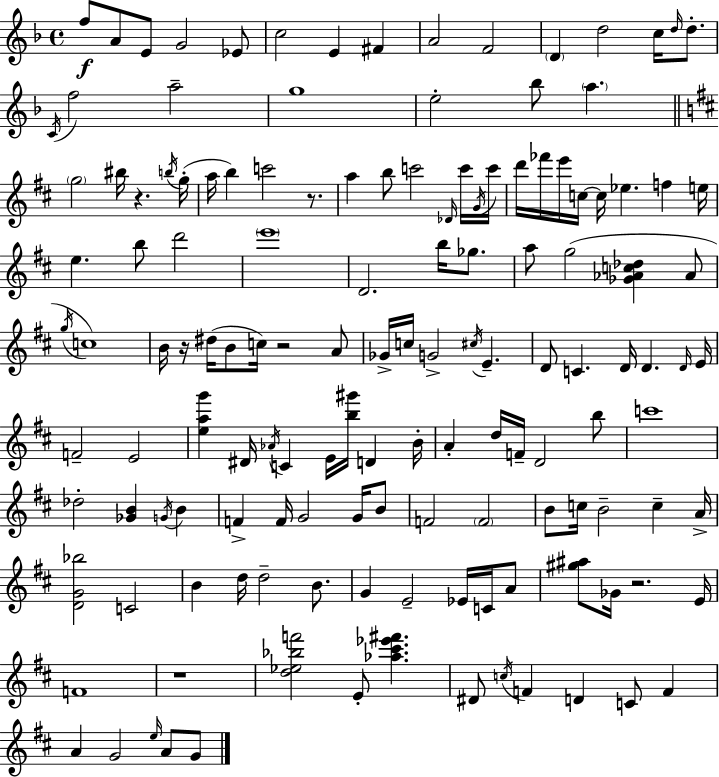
X:1
T:
M:C
L:1/8
K:F
!f!f A E G4 _E | c4 E2 ^F2 | A4 F4 | D2 d4 c/2 {d/2} .d3/2 |
{/C/2} f4 !tenuto!a4 | g8 | .e4 b a3 ||
K:Bm
g4 ^b/2 z3 {/=b/2} (.g/2 | a/2 b2) =c'4 z3/2 | a2 b =c'4 {_D/2} =c'/2 {/G/2} =c'/2 | d'/2 _f'/2 e'/2 =c/2- =c/2 _e3 =f2 =e/2 |
e3 b d'4 | e'8 | D6 b/2 _g3/2 | a (g4 [_G_A=c_d]2 _A |
{/g/2} =c8) | B/2 z/2 (^d/2 B =c/2) z4 A | !accent!_G/2 =c/2 !accent!=G4 {/^c/2} !tenuto!E3 | D =C3 D/2 D3 {D/2} E/2 |
!tenuto!=F4 E4 | [eag']2 ^D/2 {/_A/2} =C2 E/2 [b^g']/2 =D2 .B/2 | .A2 d/2 !tenuto!=F/2 D4 b | =c'8 |
._d4 [_GB]2 {/=G/2} B2 | !accent!=F2 =F/2 G4 G/2 B | =F4 =F4 | B =c/2 !tenuto!B4 !tenuto!=c2 !accent!A/2 |
[DG_b]4 =C4 | B2 d/2 !tenuto!d4 B3/2 | G2 !tenuto!E4 _E/2 =C/2 A | [^g^a] _G/2 z6 E/2 |
=F8 | z8 | [d_e_b=f']4 .=E [_ac'_e'^f']3 | ^D {/=c/2} =F2 =D2 =C =F2 |
A2 G4 {e/2} A G |]